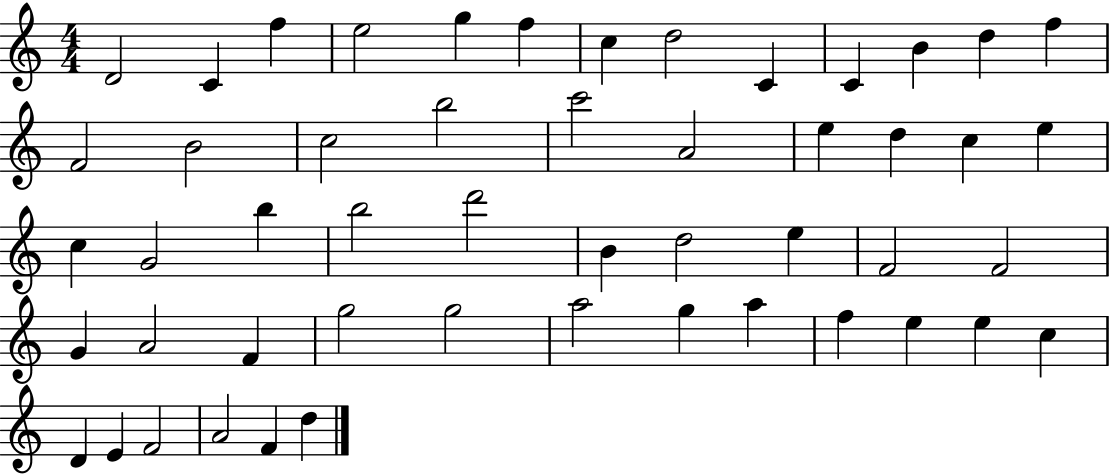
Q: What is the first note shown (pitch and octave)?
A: D4